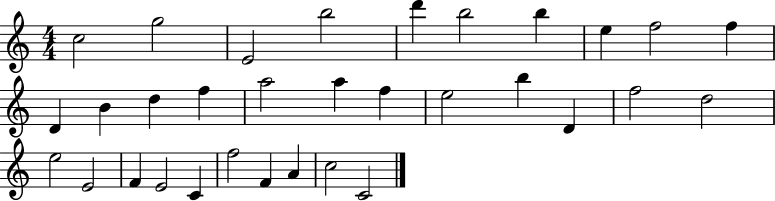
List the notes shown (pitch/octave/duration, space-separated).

C5/h G5/h E4/h B5/h D6/q B5/h B5/q E5/q F5/h F5/q D4/q B4/q D5/q F5/q A5/h A5/q F5/q E5/h B5/q D4/q F5/h D5/h E5/h E4/h F4/q E4/h C4/q F5/h F4/q A4/q C5/h C4/h